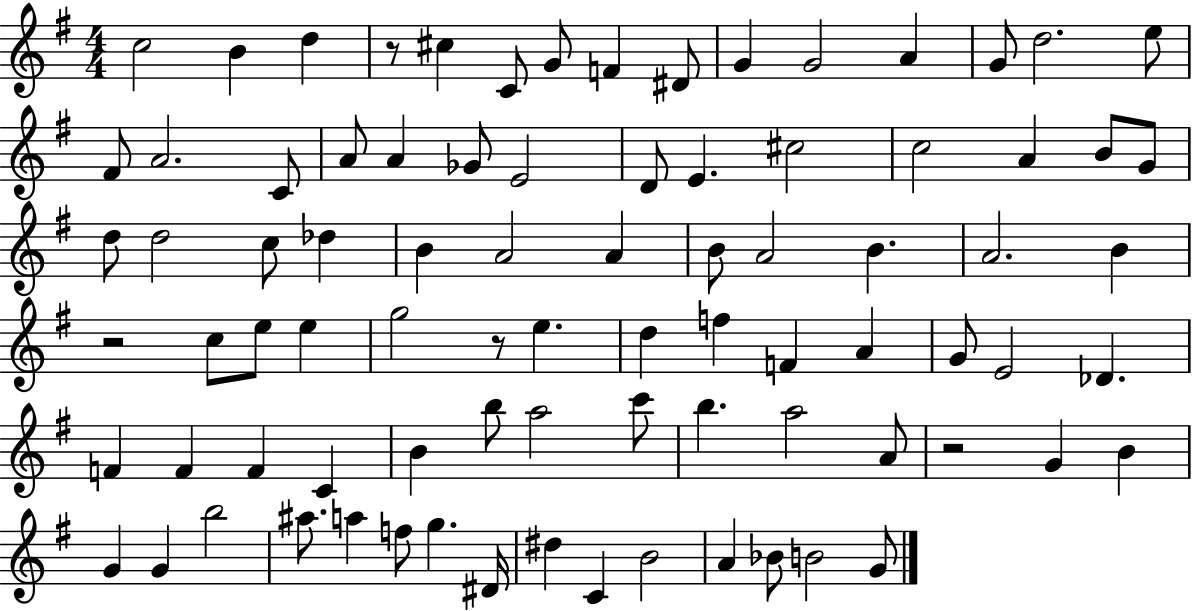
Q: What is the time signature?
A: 4/4